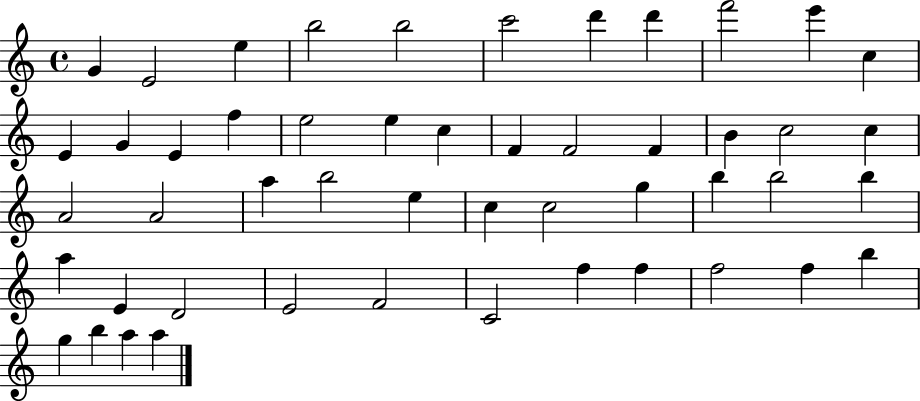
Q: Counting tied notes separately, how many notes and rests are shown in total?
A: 50